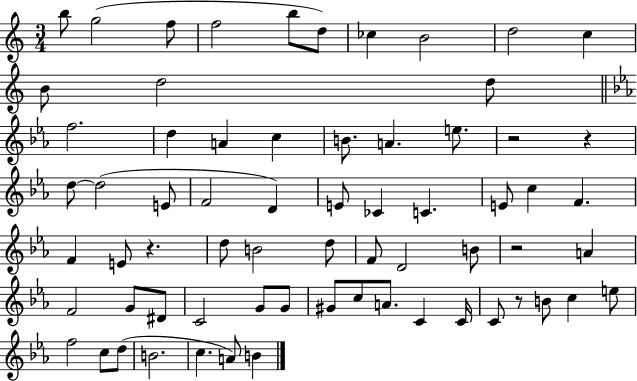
{
  \clef treble
  \numericTimeSignature
  \time 3/4
  \key c \major
  b''8 g''2( f''8 | f''2 b''8 d''8) | ces''4 b'2 | d''2 c''4 | \break b'8 d''2 d''8 | \bar "||" \break \key ees \major f''2. | d''4 a'4 c''4 | b'8. a'4. e''8. | r2 r4 | \break d''8~ d''2( e'8 | f'2 d'4) | e'8 ces'4 c'4. | e'8 c''4 f'4. | \break f'4 e'8 r4. | d''8 b'2 d''8 | f'8 d'2 b'8 | r2 a'4 | \break f'2 g'8 dis'8 | c'2 g'8 g'8 | gis'8 c''8 a'8. c'4 c'16 | c'8 r8 b'8 c''4 e''8 | \break f''2 c''8 d''8( | b'2. | c''4. a'8) b'4 | \bar "|."
}